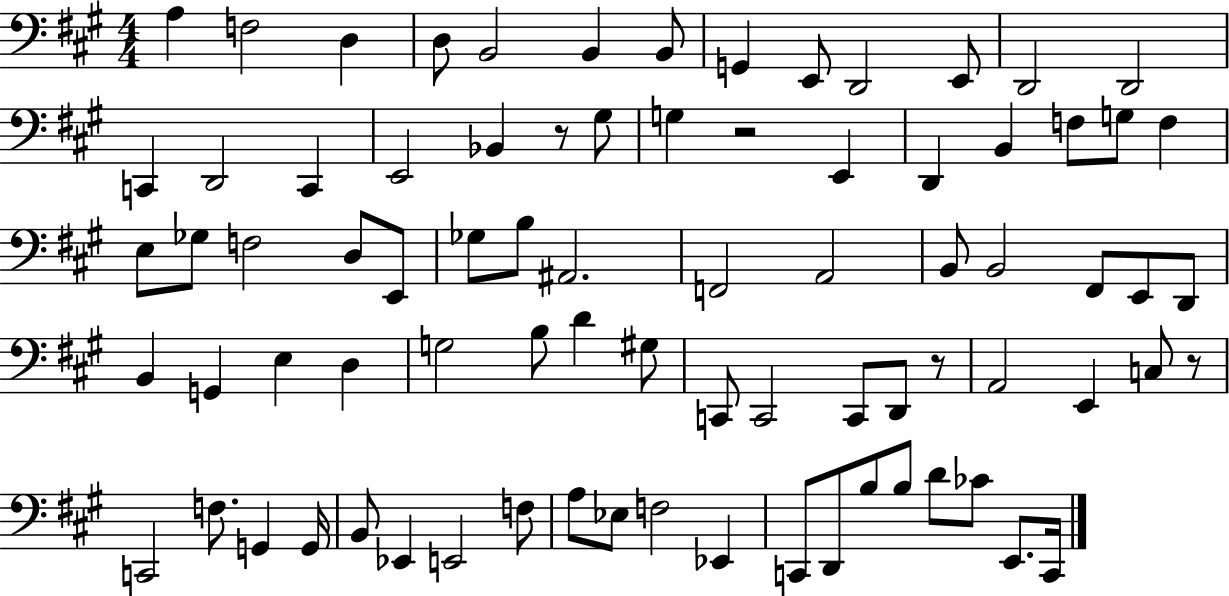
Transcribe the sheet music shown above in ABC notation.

X:1
T:
M:4/4
L:1/8
K:A clef=bass
A,2 =F,4 D,2 | D, B,,4 B,,2 B,, | =G,,2 E,, D,,4 E,, | D,,4 D,,4 |
=C,,2 D,,4 =C,,2 | E,,4 _B,,2 z G, | =G,2 z4 E,,2 | D,,2 B,,2 =F, =G, =F,2 |
E, _G, =F,4 D, E,, | _G, B, ^A,,6 | =F,,4 A,,4 | B,, B,,4 F,, E,, D,, |
B,,2 =G,,2 E,2 D,2 | =G,4 B, D2 ^G, | =C,, =C,,4 =C,, D,, z | A,,4 E,,2 =C, z |
=C,,4 =F,3/2 =G,,2 =G,,/2 | B,, _E,,2 =E,,4 =F, | A, _E, =F,4 _E,,2 | =C,, D,, B, B, D _C E,,3/2 =C,,/2 |]